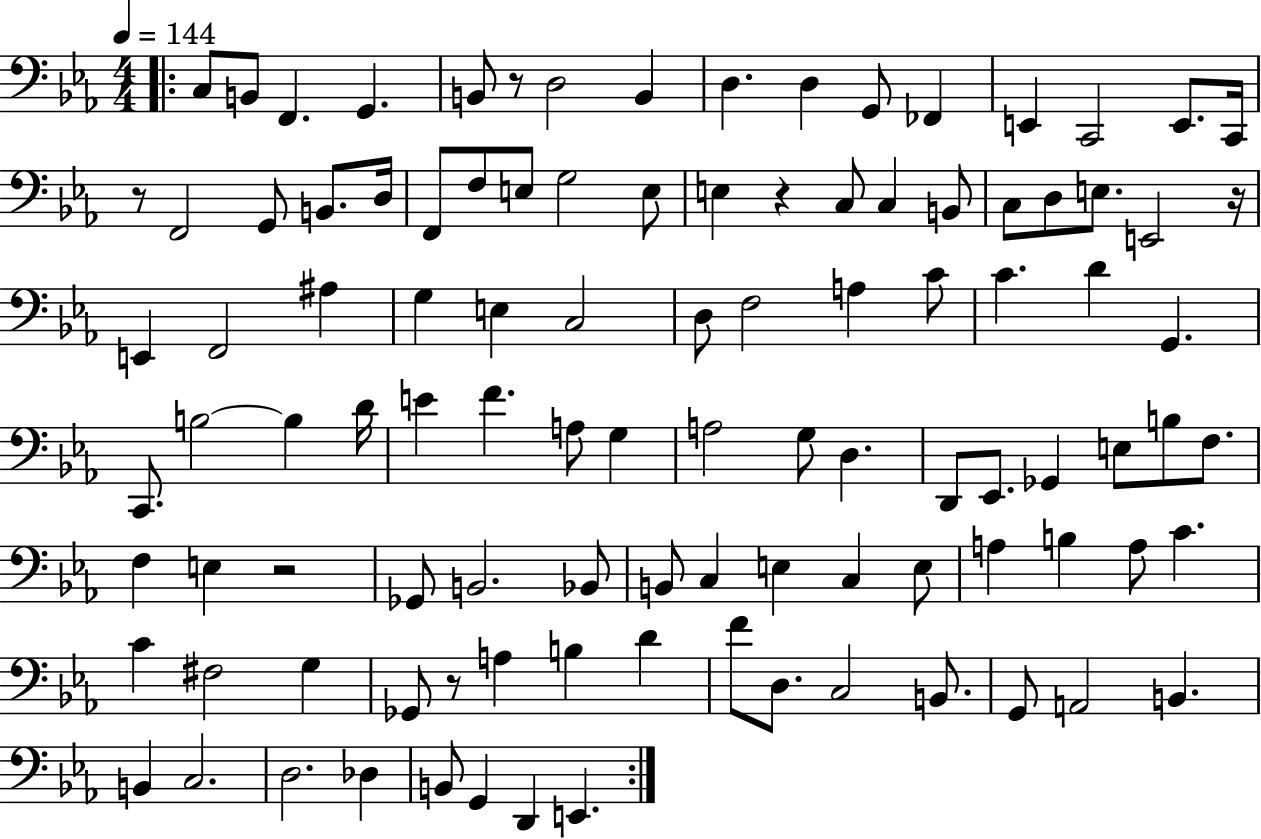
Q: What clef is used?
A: bass